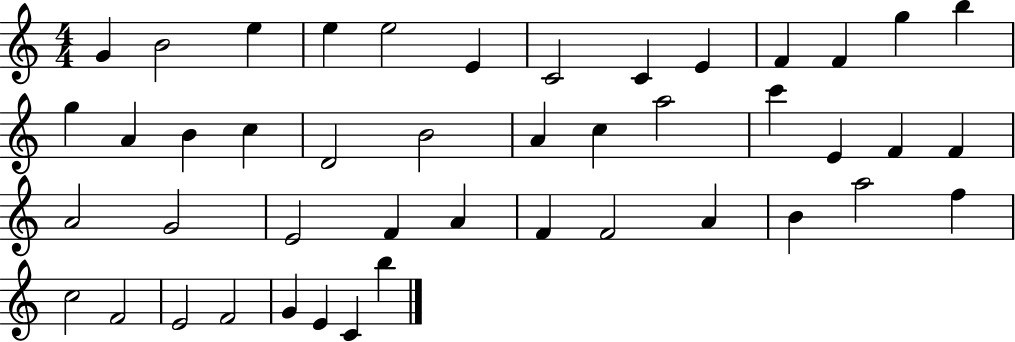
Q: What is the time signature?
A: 4/4